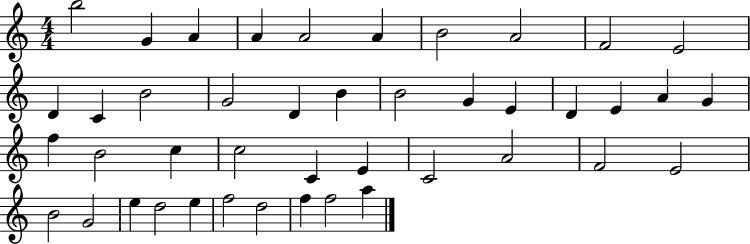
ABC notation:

X:1
T:
M:4/4
L:1/8
K:C
b4 G2 A2 | A2 A4 A2 | B4 A4 | F4 E4 |
D2 C2 B4 | G4 D2 B2 | B4 G2 E2 | D2 E2 A2 G2 |
f2 B4 c2 | c4 C2 E2 | C4 A4 | F4 E4 |
B4 G4 | e2 d4 e2 | f4 d4 | f2 f4 a2 |]